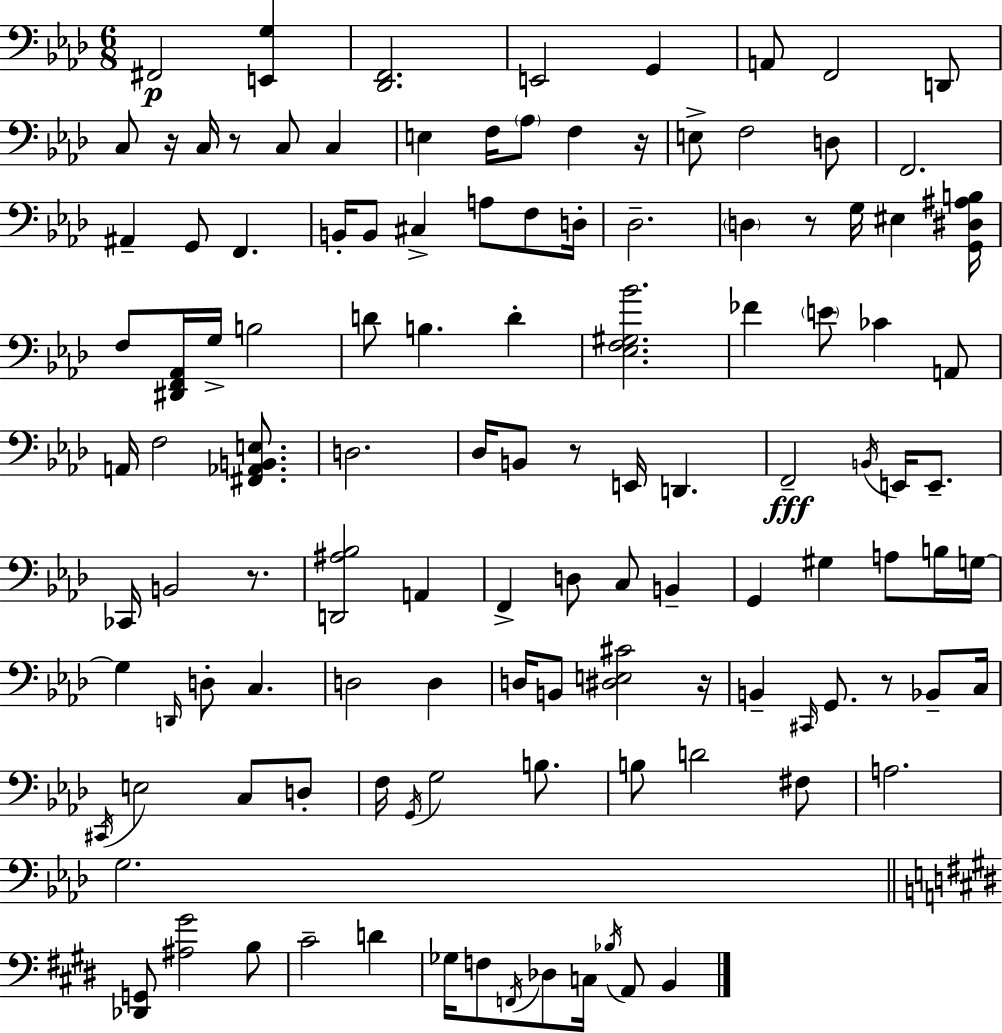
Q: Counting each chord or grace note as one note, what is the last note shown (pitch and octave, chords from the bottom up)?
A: B2